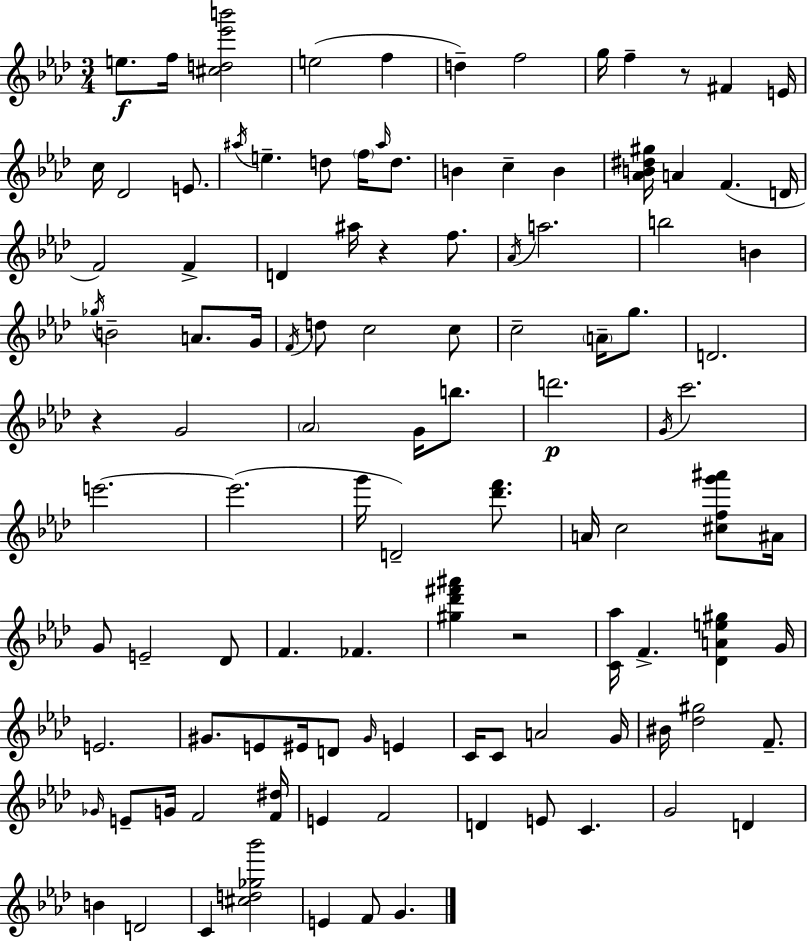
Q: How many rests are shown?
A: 4